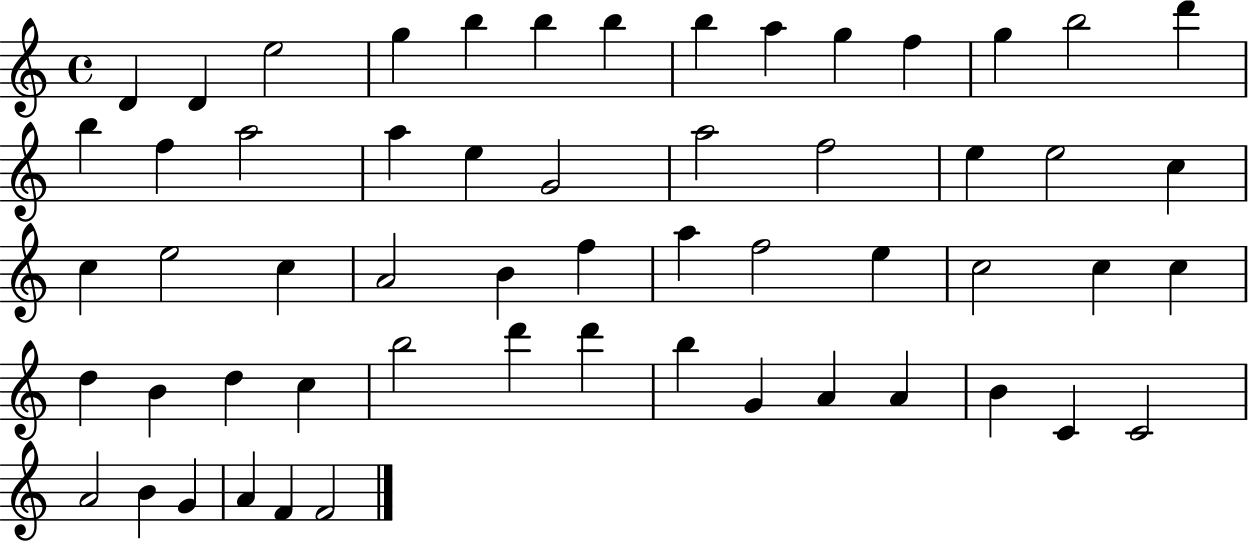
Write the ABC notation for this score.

X:1
T:
M:C
L:1/8
K:C
D2 D2 e4 | g2 b2 b2 b2 | b2 a2 g2 f2 | g2 b4 d'2 |
b2 f2 a4 | a2 e2 G4 | a4 f4 | e2 e4 c2 |
c2 e4 c2 | A4 B2 f2 | a2 f4 e2 | c4 c2 c2 |
d2 B2 d2 c2 | b4 d'2 d'2 | b2 G2 A2 A2 | B2 C2 C4 |
A4 B2 G2 | A2 F2 F4 |]